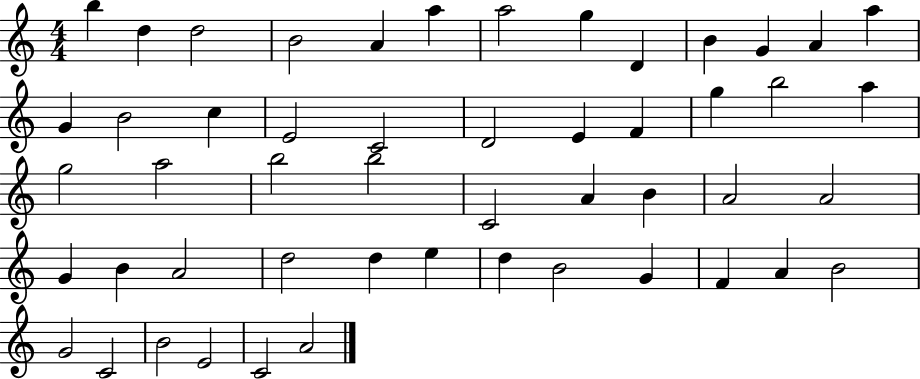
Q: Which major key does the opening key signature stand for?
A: C major